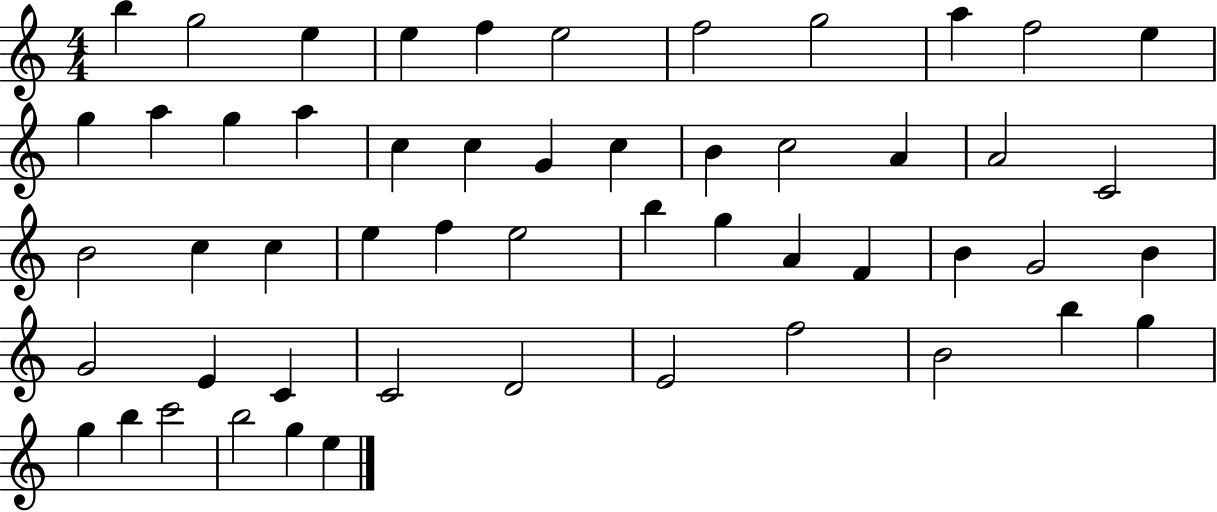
B5/q G5/h E5/q E5/q F5/q E5/h F5/h G5/h A5/q F5/h E5/q G5/q A5/q G5/q A5/q C5/q C5/q G4/q C5/q B4/q C5/h A4/q A4/h C4/h B4/h C5/q C5/q E5/q F5/q E5/h B5/q G5/q A4/q F4/q B4/q G4/h B4/q G4/h E4/q C4/q C4/h D4/h E4/h F5/h B4/h B5/q G5/q G5/q B5/q C6/h B5/h G5/q E5/q